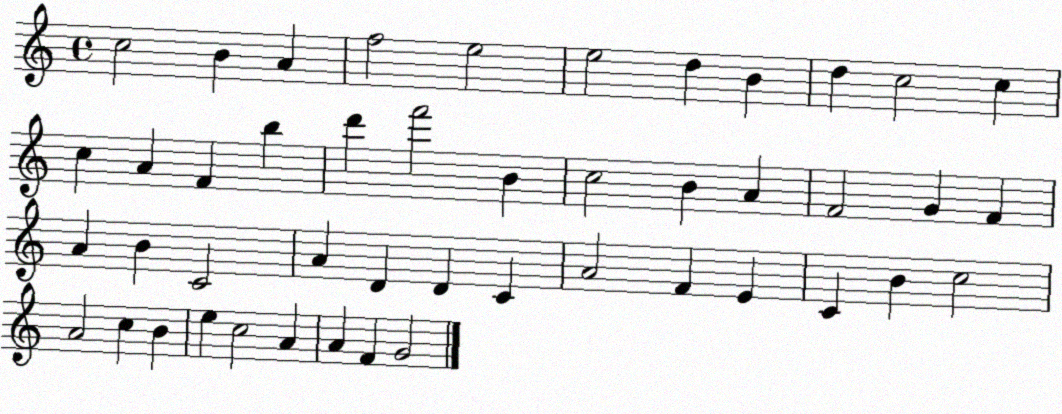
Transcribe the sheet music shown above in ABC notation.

X:1
T:
M:C
L:1/8
K:C
c4 B2 A2 | f4 e4 | e4 d2 B2 | d2 c4 c2 |
c2 A2 F2 b2 | d'2 f'4 B2 | c4 B2 A2 | F4 G2 F2 |
A2 B2 C4 | A2 D2 D2 C2 | A4 F2 E2 | C2 B2 c4 |
A4 c2 B2 | e2 c4 A2 | A2 F2 G4 |]